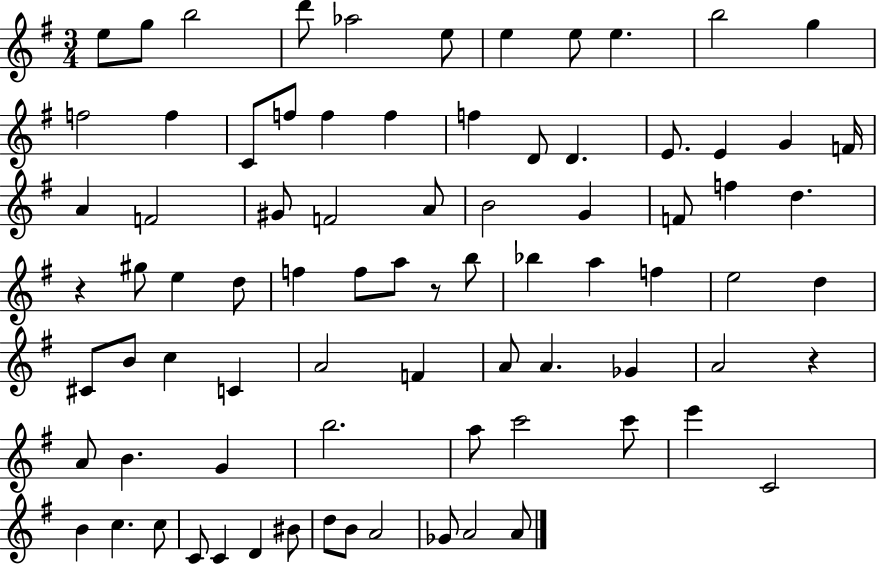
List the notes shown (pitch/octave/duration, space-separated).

E5/e G5/e B5/h D6/e Ab5/h E5/e E5/q E5/e E5/q. B5/h G5/q F5/h F5/q C4/e F5/e F5/q F5/q F5/q D4/e D4/q. E4/e. E4/q G4/q F4/s A4/q F4/h G#4/e F4/h A4/e B4/h G4/q F4/e F5/q D5/q. R/q G#5/e E5/q D5/e F5/q F5/e A5/e R/e B5/e Bb5/q A5/q F5/q E5/h D5/q C#4/e B4/e C5/q C4/q A4/h F4/q A4/e A4/q. Gb4/q A4/h R/q A4/e B4/q. G4/q B5/h. A5/e C6/h C6/e E6/q C4/h B4/q C5/q. C5/e C4/e C4/q D4/q B#4/e D5/e B4/e A4/h Gb4/e A4/h A4/e